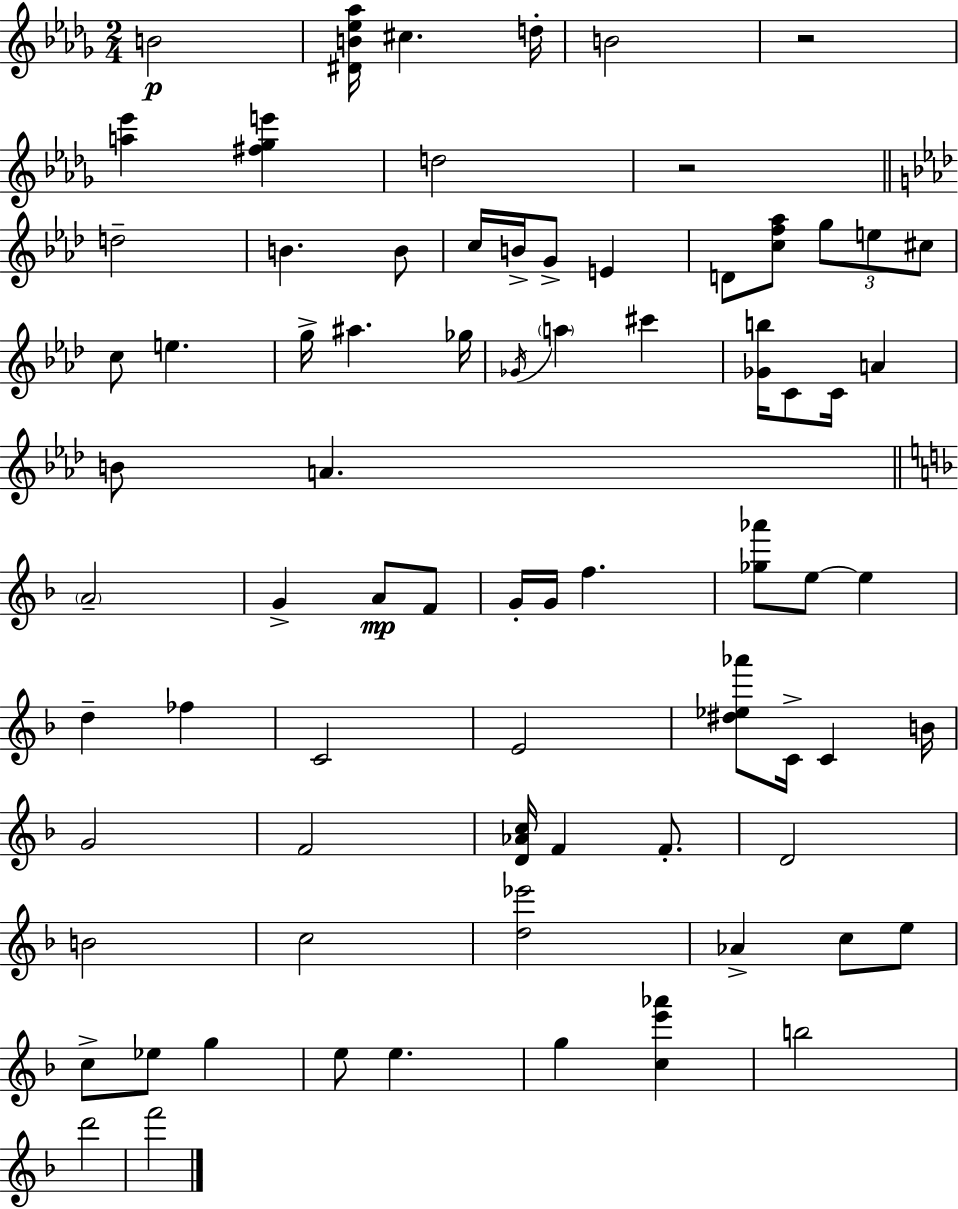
B4/h [D#4,B4,Eb5,Ab5]/s C#5/q. D5/s B4/h R/h [A5,Eb6]/q [F#5,Gb5,E6]/q D5/h R/h D5/h B4/q. B4/e C5/s B4/s G4/e E4/q D4/e [C5,F5,Ab5]/e 3(G5/e E5/e C#5/e) C5/e E5/q. G5/s A#5/q. Gb5/s {Gb4/s} A5/q C#6/q [Gb4,B5]/s C4/e C4/s A4/q B4/e A4/q. A4/h G4/q A4/e F4/e G4/s G4/s F5/q. [Gb5,Ab6]/e E5/e E5/q D5/q Fb5/q C4/h E4/h [D#5,Eb5,Ab6]/e C4/s C4/q B4/s G4/h F4/h [D4,Ab4,C5]/s F4/q F4/e. D4/h B4/h C5/h [D5,Eb6]/h Ab4/q C5/e E5/e C5/e Eb5/e G5/q E5/e E5/q. G5/q [C5,E6,Ab6]/q B5/h D6/h F6/h